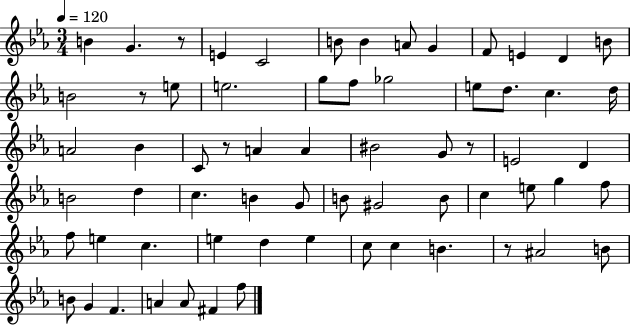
{
  \clef treble
  \numericTimeSignature
  \time 3/4
  \key ees \major
  \tempo 4 = 120
  b'4 g'4. r8 | e'4 c'2 | b'8 b'4 a'8 g'4 | f'8 e'4 d'4 b'8 | \break b'2 r8 e''8 | e''2. | g''8 f''8 ges''2 | e''8 d''8. c''4. d''16 | \break a'2 bes'4 | c'8 r8 a'4 a'4 | bis'2 g'8 r8 | e'2 d'4 | \break b'2 d''4 | c''4. b'4 g'8 | b'8 gis'2 b'8 | c''4 e''8 g''4 f''8 | \break f''8 e''4 c''4. | e''4 d''4 e''4 | c''8 c''4 b'4. | r8 ais'2 b'8 | \break b'8 g'4 f'4. | a'4 a'8 fis'4 f''8 | \bar "|."
}